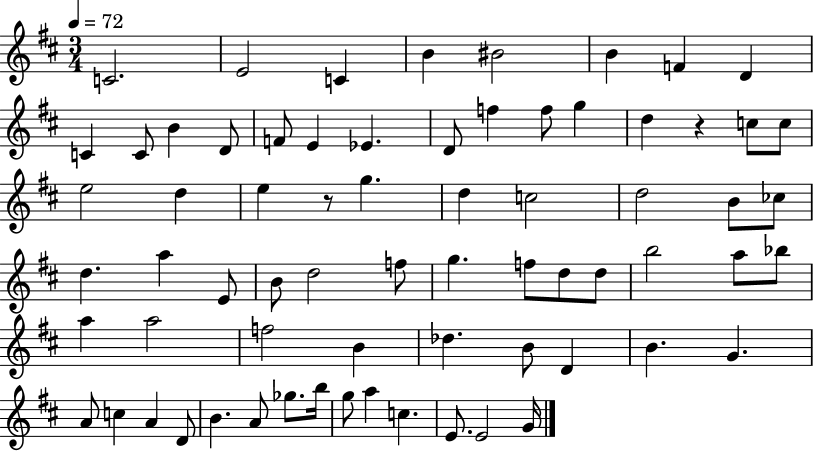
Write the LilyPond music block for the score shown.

{
  \clef treble
  \numericTimeSignature
  \time 3/4
  \key d \major
  \tempo 4 = 72
  c'2. | e'2 c'4 | b'4 bis'2 | b'4 f'4 d'4 | \break c'4 c'8 b'4 d'8 | f'8 e'4 ees'4. | d'8 f''4 f''8 g''4 | d''4 r4 c''8 c''8 | \break e''2 d''4 | e''4 r8 g''4. | d''4 c''2 | d''2 b'8 ces''8 | \break d''4. a''4 e'8 | b'8 d''2 f''8 | g''4. f''8 d''8 d''8 | b''2 a''8 bes''8 | \break a''4 a''2 | f''2 b'4 | des''4. b'8 d'4 | b'4. g'4. | \break a'8 c''4 a'4 d'8 | b'4. a'8 ges''8. b''16 | g''8 a''4 c''4. | e'8. e'2 g'16 | \break \bar "|."
}